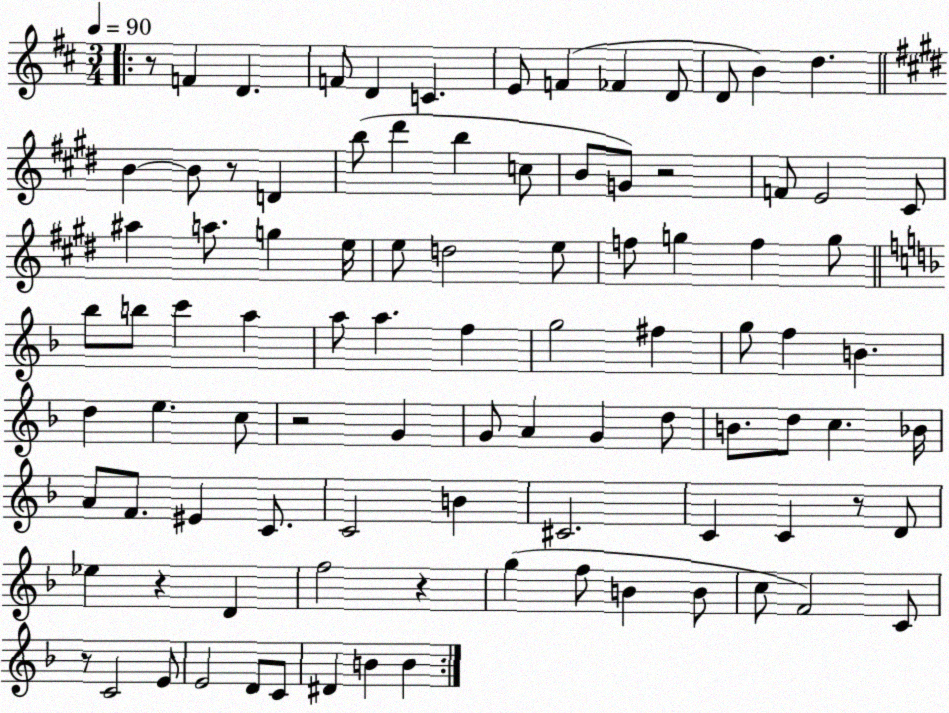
X:1
T:
M:3/4
L:1/8
Q:1/4=90
K:D
|: z =F2 D3 | =F D2 =C3 | E (=F2 _F2 D | D B2) d3 ||
K:E
B2- B z =D2 | (b d'2 b2 =c | B =G) z4 | =F E4 C |
^a2 =a3/2 =g2 e/2 | e =d4 e | =f =g2 =f2 =g ||
K:F
b =b c'2 a2 | a a3 f2 | g4 ^f2 | g f2 =B3 |
d2 e3 c | z4 G2 | G A2 G2 d | =B3/2 d c3 _B/2 |
A F3/2 ^E2 C3/2 | C4 =B2 | ^C6 | C2 C2 z D |
_e2 z2 D2 | f4 z2 | (g2 f =B2 =B | c F4) C |
z C4 E | E4 D C | ^D2 =B2 =B2 :|